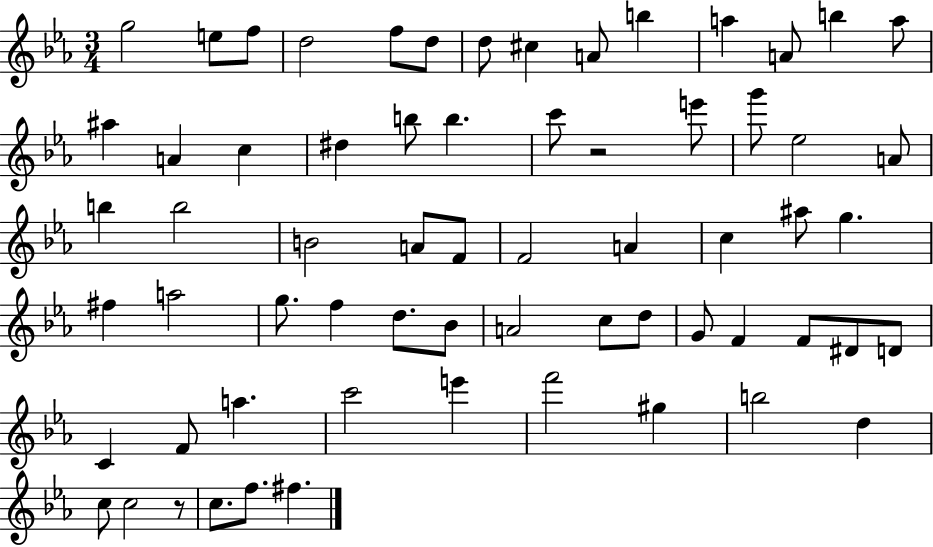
{
  \clef treble
  \numericTimeSignature
  \time 3/4
  \key ees \major
  g''2 e''8 f''8 | d''2 f''8 d''8 | d''8 cis''4 a'8 b''4 | a''4 a'8 b''4 a''8 | \break ais''4 a'4 c''4 | dis''4 b''8 b''4. | c'''8 r2 e'''8 | g'''8 ees''2 a'8 | \break b''4 b''2 | b'2 a'8 f'8 | f'2 a'4 | c''4 ais''8 g''4. | \break fis''4 a''2 | g''8. f''4 d''8. bes'8 | a'2 c''8 d''8 | g'8 f'4 f'8 dis'8 d'8 | \break c'4 f'8 a''4. | c'''2 e'''4 | f'''2 gis''4 | b''2 d''4 | \break c''8 c''2 r8 | c''8. f''8. fis''4. | \bar "|."
}